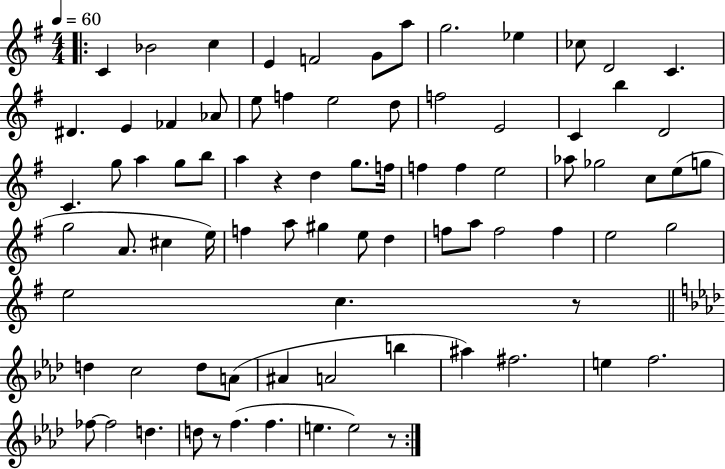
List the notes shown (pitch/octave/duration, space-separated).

C4/q Bb4/h C5/q E4/q F4/h G4/e A5/e G5/h. Eb5/q Cb5/e D4/h C4/q. D#4/q. E4/q Fb4/q Ab4/e E5/e F5/q E5/h D5/e F5/h E4/h C4/q B5/q D4/h C4/q. G5/e A5/q G5/e B5/e A5/q R/q D5/q G5/e. F5/s F5/q F5/q E5/h Ab5/e Gb5/h C5/e E5/e G5/e G5/h A4/e. C#5/q E5/s F5/q A5/e G#5/q E5/e D5/q F5/e A5/e F5/h F5/q E5/h G5/h E5/h C5/q. R/e D5/q C5/h D5/e A4/e A#4/q A4/h B5/q A#5/q F#5/h. E5/q F5/h. Fb5/e Fb5/h D5/q. D5/e R/e F5/q. F5/q. E5/q. E5/h R/e